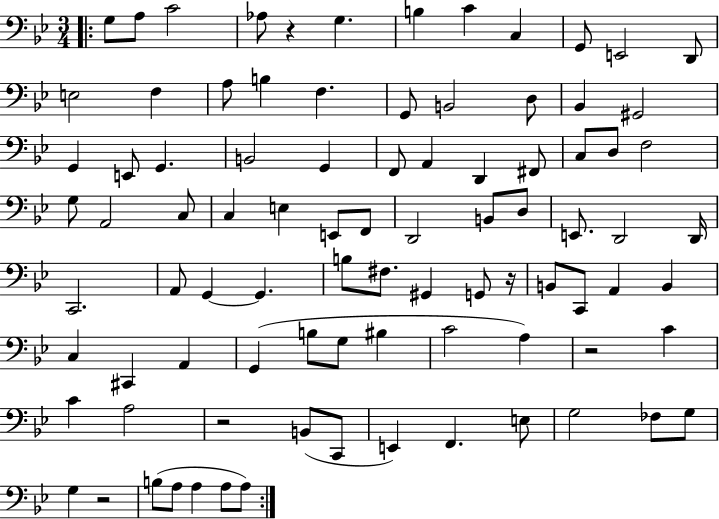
{
  \clef bass
  \numericTimeSignature
  \time 3/4
  \key bes \major
  \repeat volta 2 { \bar ".|:" g8 a8 c'2 | aes8 r4 g4. | b4 c'4 c4 | g,8 e,2 d,8 | \break e2 f4 | a8 b4 f4. | g,8 b,2 d8 | bes,4 gis,2 | \break g,4 e,8 g,4. | b,2 g,4 | f,8 a,4 d,4 fis,8 | c8 d8 f2 | \break g8 a,2 c8 | c4 e4 e,8 f,8 | d,2 b,8 d8 | e,8. d,2 d,16 | \break c,2. | a,8 g,4~ g,4. | b8 fis8. gis,4 g,8 r16 | b,8 c,8 a,4 b,4 | \break c4 cis,4 a,4 | g,4( b8 g8 bis4 | c'2 a4) | r2 c'4 | \break c'4 a2 | r2 b,8( c,8 | e,4) f,4. e8 | g2 fes8 g8 | \break g4 r2 | b8( a8 a4 a8 a8) | }
}